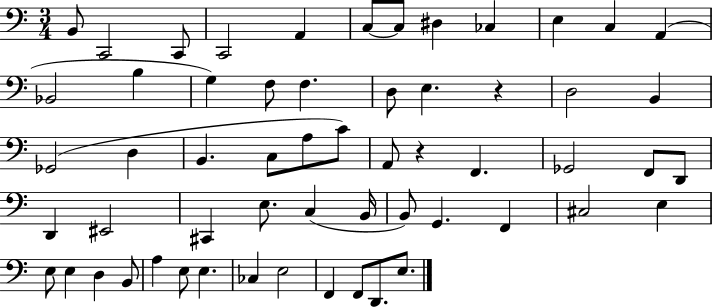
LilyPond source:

{
  \clef bass
  \numericTimeSignature
  \time 3/4
  \key c \major
  b,8 c,2 c,8 | c,2 a,4 | c8~ c8 dis4 ces4 | e4 c4 a,4( | \break bes,2 b4 | g4) f8 f4. | d8 e4. r4 | d2 b,4 | \break ges,2( d4 | b,4. c8 a8 c'8) | a,8 r4 f,4. | ges,2 f,8 d,8 | \break d,4 eis,2 | cis,4 e8. c4( b,16 | b,8) g,4. f,4 | cis2 e4 | \break e8 e4 d4 b,8 | a4 e8 e4. | ces4 e2 | f,4 f,8 d,8. e8. | \break \bar "|."
}